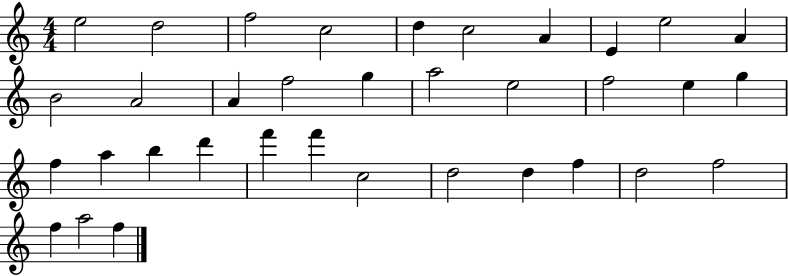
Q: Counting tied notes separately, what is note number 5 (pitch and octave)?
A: D5